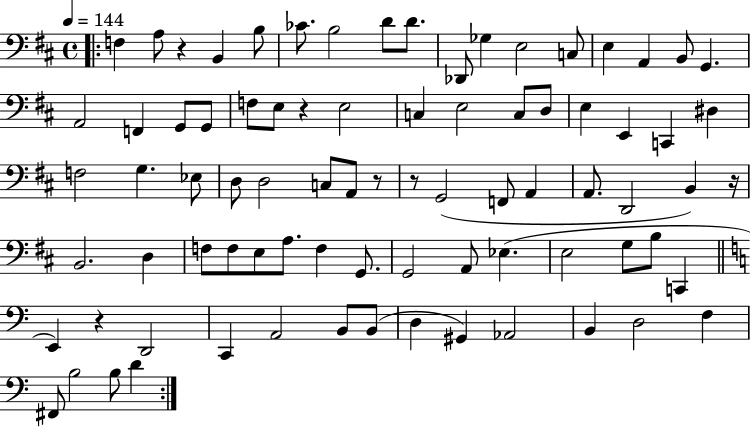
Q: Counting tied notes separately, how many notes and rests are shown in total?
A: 81